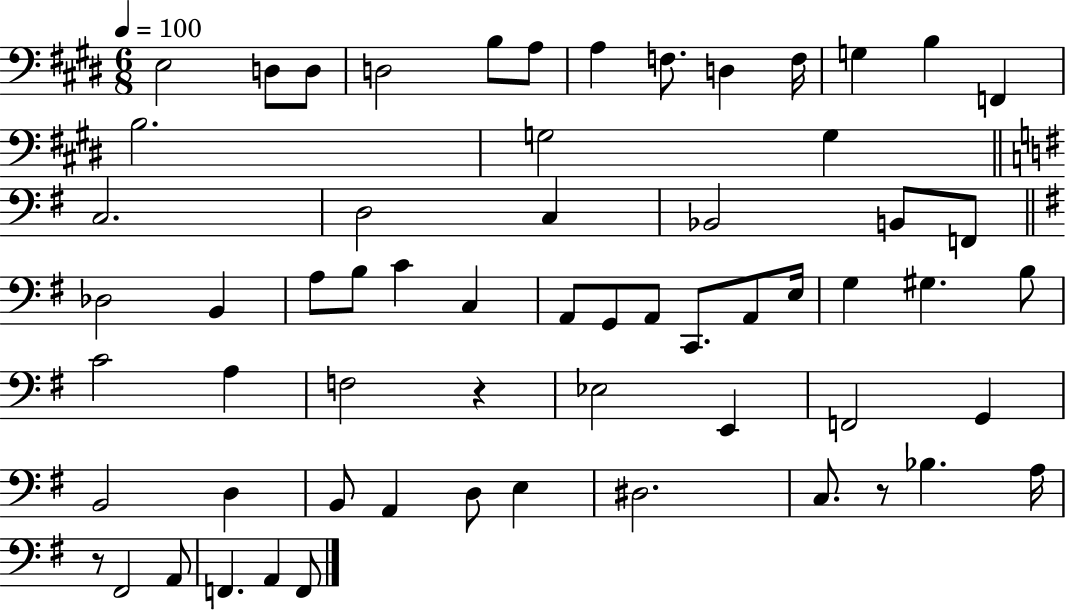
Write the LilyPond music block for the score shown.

{
  \clef bass
  \numericTimeSignature
  \time 6/8
  \key e \major
  \tempo 4 = 100
  e2 d8 d8 | d2 b8 a8 | a4 f8. d4 f16 | g4 b4 f,4 | \break b2. | g2 g4 | \bar "||" \break \key g \major c2. | d2 c4 | bes,2 b,8 f,8 | \bar "||" \break \key g \major des2 b,4 | a8 b8 c'4 c4 | a,8 g,8 a,8 c,8. a,8 e16 | g4 gis4. b8 | \break c'2 a4 | f2 r4 | ees2 e,4 | f,2 g,4 | \break b,2 d4 | b,8 a,4 d8 e4 | dis2. | c8. r8 bes4. a16 | \break r8 fis,2 a,8 | f,4. a,4 f,8 | \bar "|."
}